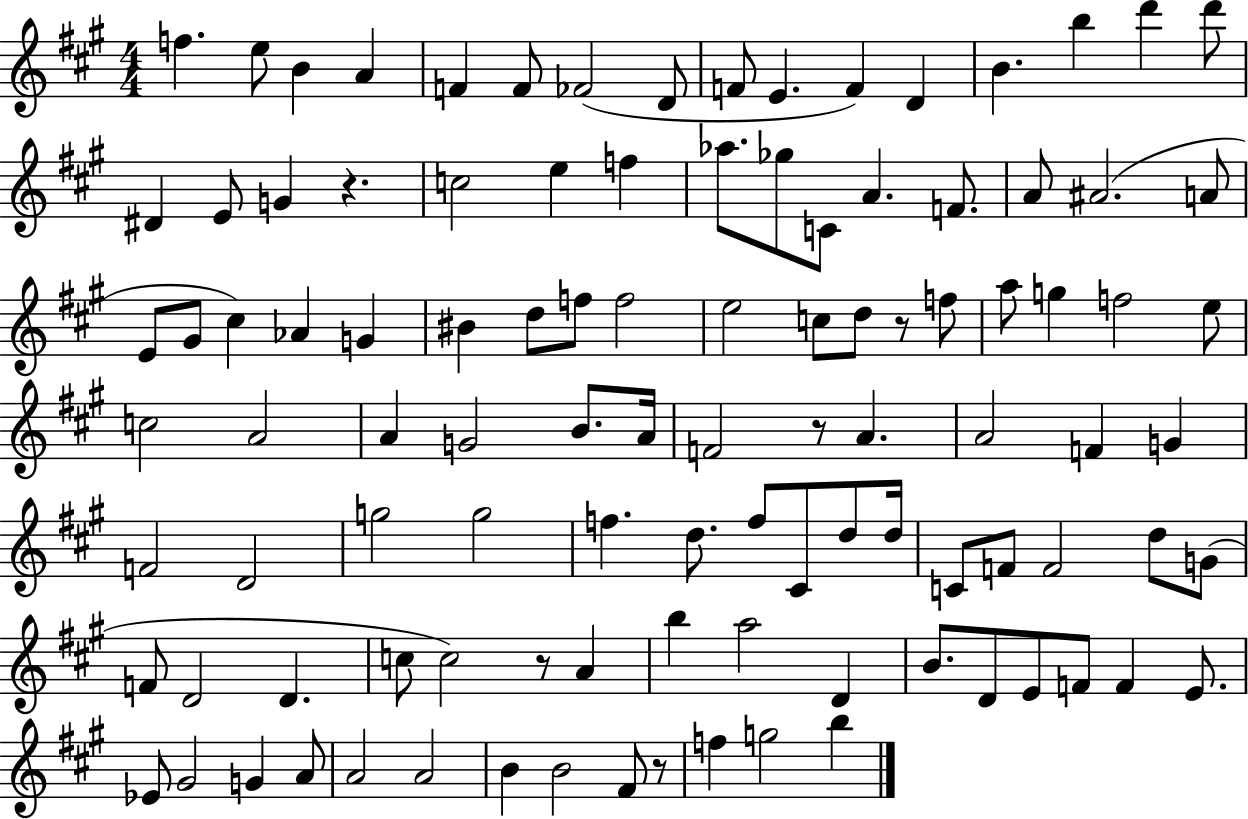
F5/q. E5/e B4/q A4/q F4/q F4/e Fb4/h D4/e F4/e E4/q. F4/q D4/q B4/q. B5/q D6/q D6/e D#4/q E4/e G4/q R/q. C5/h E5/q F5/q Ab5/e. Gb5/e C4/e A4/q. F4/e. A4/e A#4/h. A4/e E4/e G#4/e C#5/q Ab4/q G4/q B#4/q D5/e F5/e F5/h E5/h C5/e D5/e R/e F5/e A5/e G5/q F5/h E5/e C5/h A4/h A4/q G4/h B4/e. A4/s F4/h R/e A4/q. A4/h F4/q G4/q F4/h D4/h G5/h G5/h F5/q. D5/e. F5/e C#4/e D5/e D5/s C4/e F4/e F4/h D5/e G4/e F4/e D4/h D4/q. C5/e C5/h R/e A4/q B5/q A5/h D4/q B4/e. D4/e E4/e F4/e F4/q E4/e. Eb4/e G#4/h G4/q A4/e A4/h A4/h B4/q B4/h F#4/e R/e F5/q G5/h B5/q